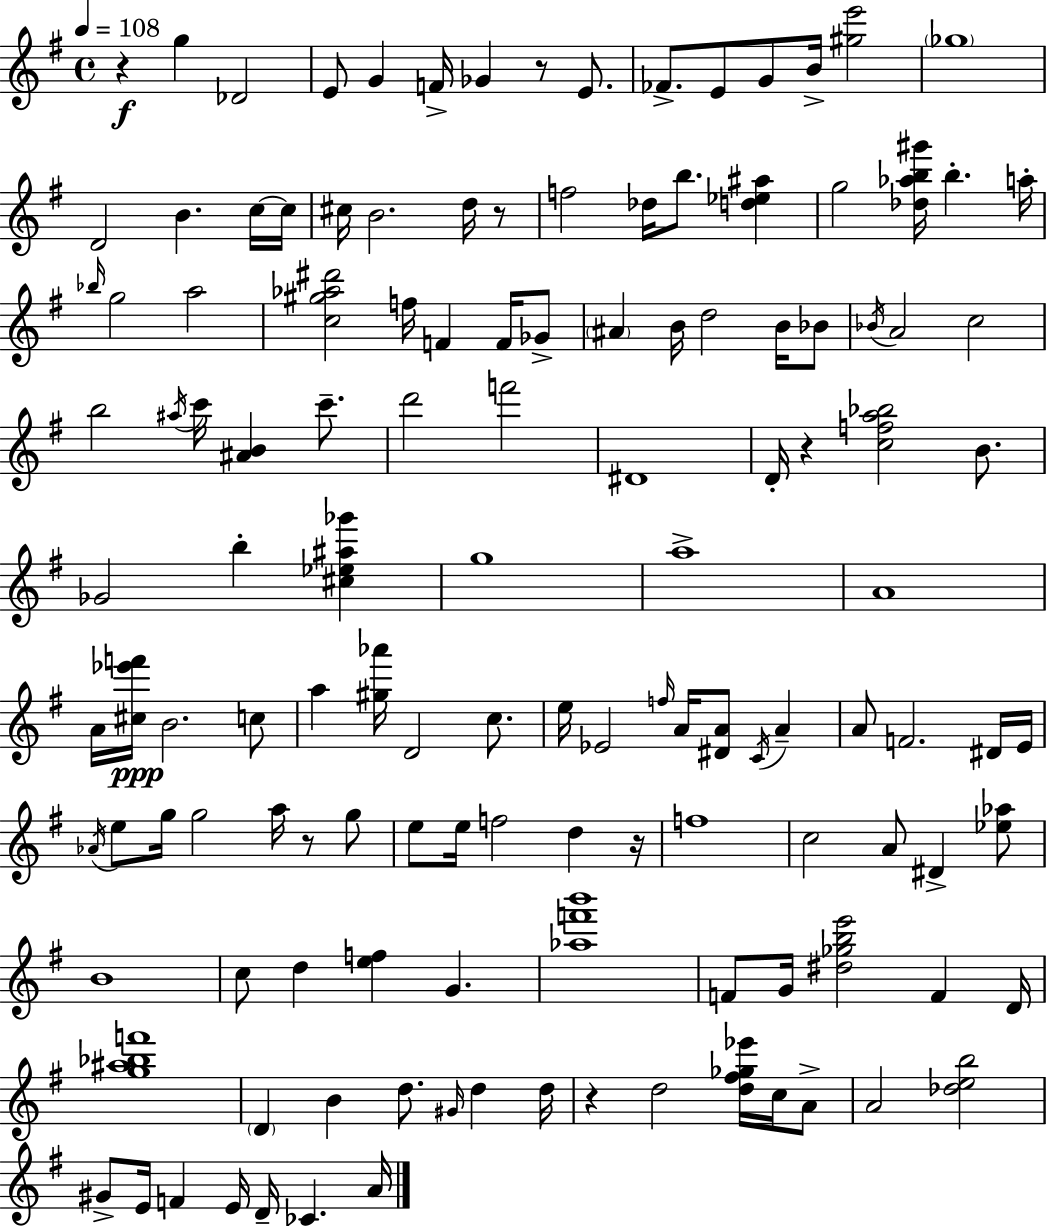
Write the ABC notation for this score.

X:1
T:
M:C
L:1/8
Q:1/4=108
K:G
!f!z2 g2 _D4 | E G2 !accent!=F/2 _G2 z E3/2 | !accent!_F3/2 E G !accent!B/2 [^ge']4 | _g8 |
D4 B3 c/2- c/2 | ^c/2 B6 d/2 z | =f4 _d/2 b3/2 [=d_e^a]2 | g4 [_d_ab^g']/2 .b3 .=a/2 |
{_b/2} g4 a4 | [c^g_a^d']4 =f/2 =F2 =F/2 !accent!_G | ^A2 B/2 d4 B/2 _B | {/_B/2} A4 c4 |
b4 {/^a/2} c'/2 [^AB]2 !tenuto!c'3/2 | d'4 =f'4 | ^D8 | .D/2 z2 [c=fa_b]4 =B3/2 |
_G4 .b2 [^c_e^a_g']2 | g8 | !accent!a8 | A8 |
A/2 !ppp![^c_e'=f']/2 B6 =c | a2 [^g_a']/2 D4 c3/2 | e/2 _E4 {=f/2} A/2 [^DA] {/C/2} !tenuto!A2 | A =F6 ^D/2 E/2 |
{/_A/2} e g/2 g4 =a/2 z g | e e/2 =f4 d2 z/2 | =f8 | c4 A !accent!^D2 [_e_a] |
B8 | c d2 [e=f]2 G3 | [_a=f'b']8 | =F G/2 [^d_gbe']4 =F2 =D/2 |
[g^a_b=f']8 | D2 B2 d3/2 {^G/2} d2 d/2 | z2 d4 [df_g_e']/2 c/2 !accent!A | A4 [_deb]4 |
!accent!^G E/2 =F2 E/2 !tenuto!D/2 _C3 A/2 |]